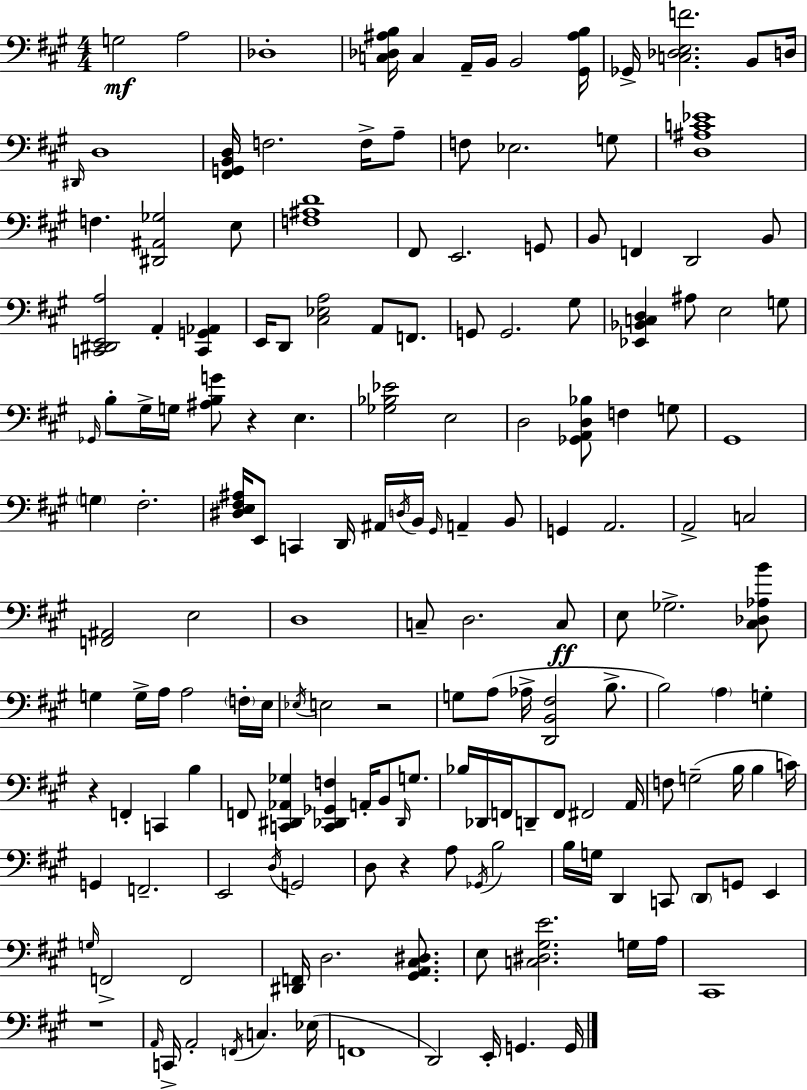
{
  \clef bass
  \numericTimeSignature
  \time 4/4
  \key a \major
  g2\mf a2 | des1-. | <c des ais b>16 c4 a,16-- b,16 b,2 <gis, ais b>16 | ges,16-> <c des e f'>2. b,8 d16 | \break \grace { dis,16 } d1 | <fis, g, b, d>16 f2. f16-> a8-- | f8 ees2. g8 | <d ais c' ees'>1 | \break f4. <dis, ais, ges>2 e8 | <f ais d'>1 | fis,8 e,2. g,8 | b,8 f,4 d,2 b,8 | \break <c, dis, e, a>2 a,4-. <c, g, aes,>4 | e,16 d,8 <cis ees a>2 a,8 f,8. | g,8 g,2. gis8 | <ees, bes, c d>4 ais8 e2 g8 | \break \grace { ges,16 } b8-. gis16-> g16 <ais b g'>8 r4 e4. | <ges bes ees'>2 e2 | d2 <ges, a, d bes>8 f4 g8 | gis,1 | \break \parenthesize g4 fis2.-. | <dis e fis ais>16 e,8 c,4 d,16 ais,16 \acciaccatura { d16 } b,16 \grace { gis,16 } a,4-- b,8 | g,4 a,2. | a,2-> c2 | \break <f, ais,>2 e2 | d1 | c8-- d2. c8\ff | e8 ges2.-> <cis des aes b'>8 | \break g4 g16-> a16 a2 \parenthesize f16-. e16 | \acciaccatura { ees16 } e2 r2 | g8 a8( aes16-> <d, b, fis>2 b8.-> | b2) \parenthesize a4 g4-. | \break r4 f,4-. c,4 b4 | f,8 <c, dis, aes, ges>4 <c, des, ges, f>4 a,16-. b,8 \grace { des,16 } g8. | bes16 des,16 f,16 d,8-- f,8 fis,2 a,16 | f8 g2--( b16 b4 c'16) | \break g,4 f,2.-- | e,2 \acciaccatura { d16 } g,2 | d8 r4 a8 \acciaccatura { ges,16 } b2 | b16 g16 d,4 c,8 \parenthesize d,8 g,8 e,4 | \break \grace { g16 } f,2-> f,2 | <dis, f,>16 d2. <gis, a, cis dis>8. | e8 <c dis gis e'>2. g16 a16 | cis,1 | \break r1 | \grace { a,16 } c,16-> a,2-. \acciaccatura { f,16 } c4. ees16( | f,1 | d,2) e,16-. g,4. g,16 | \break \bar "|."
}